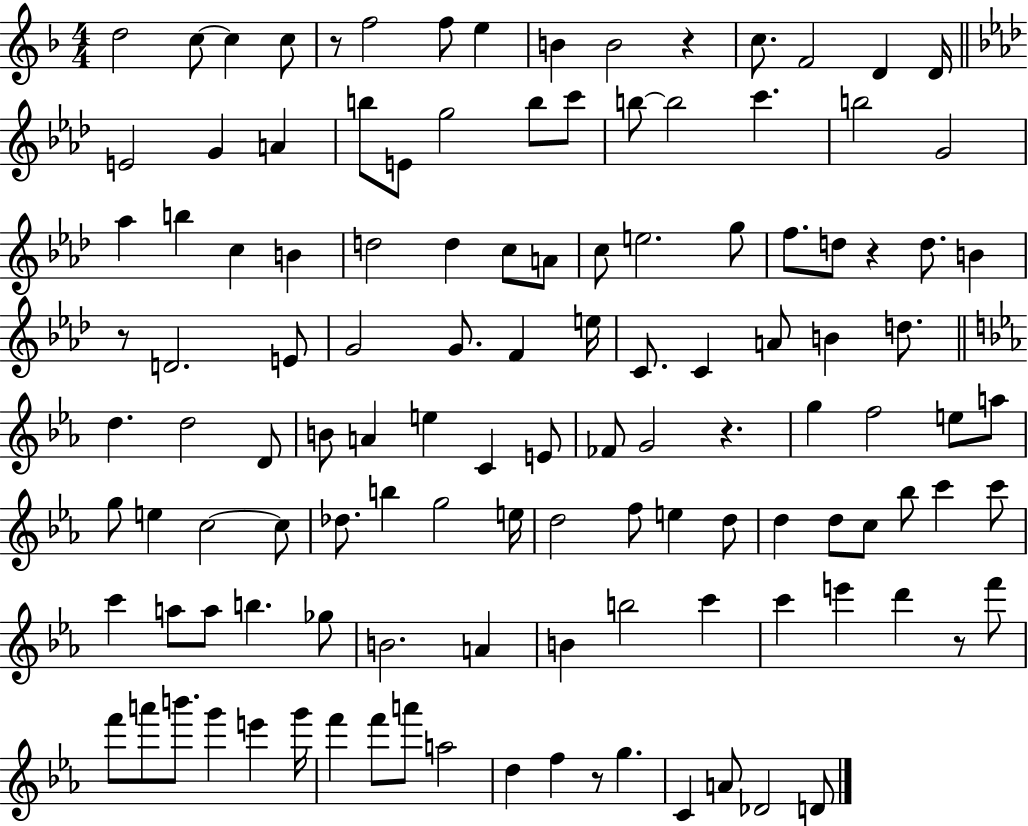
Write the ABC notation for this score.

X:1
T:
M:4/4
L:1/8
K:F
d4 c- c2 c | z f4 f e2 | =B2 =B4 z2 | c3/2 F4 D2 D/2 ||
K:Ab
=E4 G2 =A2 | =b =E g4 =b c' | =b- =b4 c'3 | =b4 G4 |
a2 =b2 c2 =B2 | =d4 =d2 c =A | c =e6 g | f3/2 =d z2 =d3/2 =B2 |
z =D6 =E | G4 G3/2 F2 =e/2 | C3/2 C2 =A =B2 =d3/2 ||
K:Cm
d3 d4 D | =B =A2 =e2 C2 =E | _F G4 z3 | g2 f4 =e =a |
g =e2 c4- c | _d3/2 =b2 g4 =e/2 | d4 f =e2 d | d2 d c b c'2 c' |
c'2 =a =a =b3 _g | =B6 =A2 | =B2 =b4 c'2 | c'2 =e'2 d'2 z f' |
f' =a' =b'3/2 g'2 =e'2 g'/2 | f'2 f' =a' =a4 | d2 f2 z g3 | C2 =A _D4 =D |]